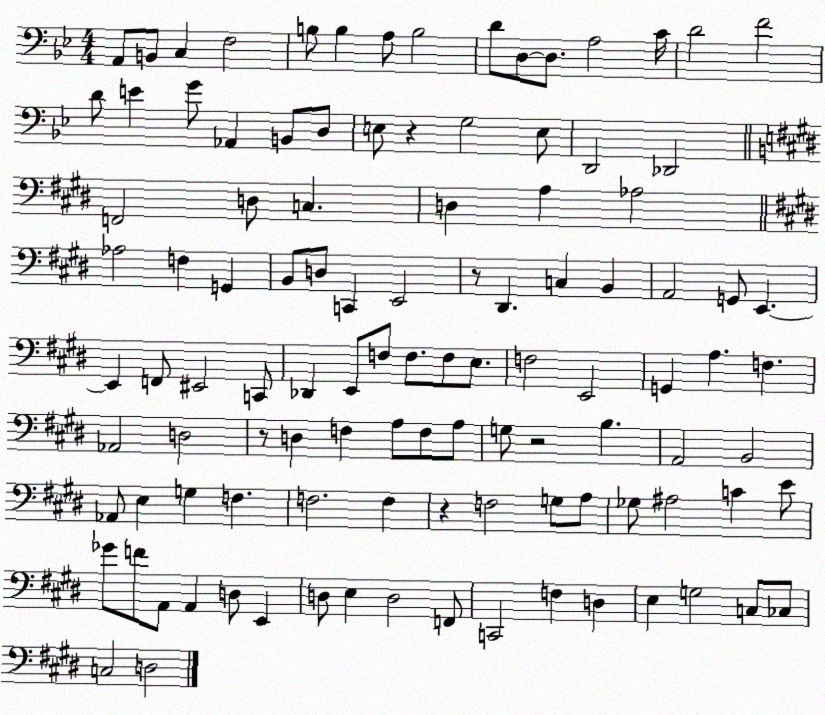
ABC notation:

X:1
T:
M:4/4
L:1/8
K:Bb clef=bass
A,, =B,, C,2 F,4 | =B, =B,2 A, =B,4 | D D,- D,3/2 A,4 C/2 | D4 F4 |
D =E2 G _A,,2 =B,, D, | =E, z2 G,4 =E, | D,,4 _D,,4 ||
K:E clef=bass
=F,,4 =D, =C,3 | =D,2 A,2 _A,4 ||
K:E clef=bass
_A,4 =F,2 =G,,2 | B,, =D, =C,,2 E,,4 | z D,,3 =C,2 B,,2 | A,,4 =G,, E,,3- |
E,,2 =F,, ^E,,4 =C,, | _D,,2 E,, =F, =F,3/2 =F, E,3/2 | =F,4 E,,4 | =G,,2 A,3 =F,3 |
_A,,4 =D,4 | z =D,2 =F,2 A, =F, A, | =G, z4 B,3 | A,,4 B,,4 |
_A,, E,2 =G,2 =F,3 | =F,6 =F,2 | z2 =F,4 =G, A, | _G, ^A,4 =C2 E |
_G =F A,, A,,2 =D, E,,2 | =D, E,2 =D,4 =F,, | =C,,4 =F,2 =D,2 | E,2 =G,4 =C, _C, |
=C,4 =D,4 |]